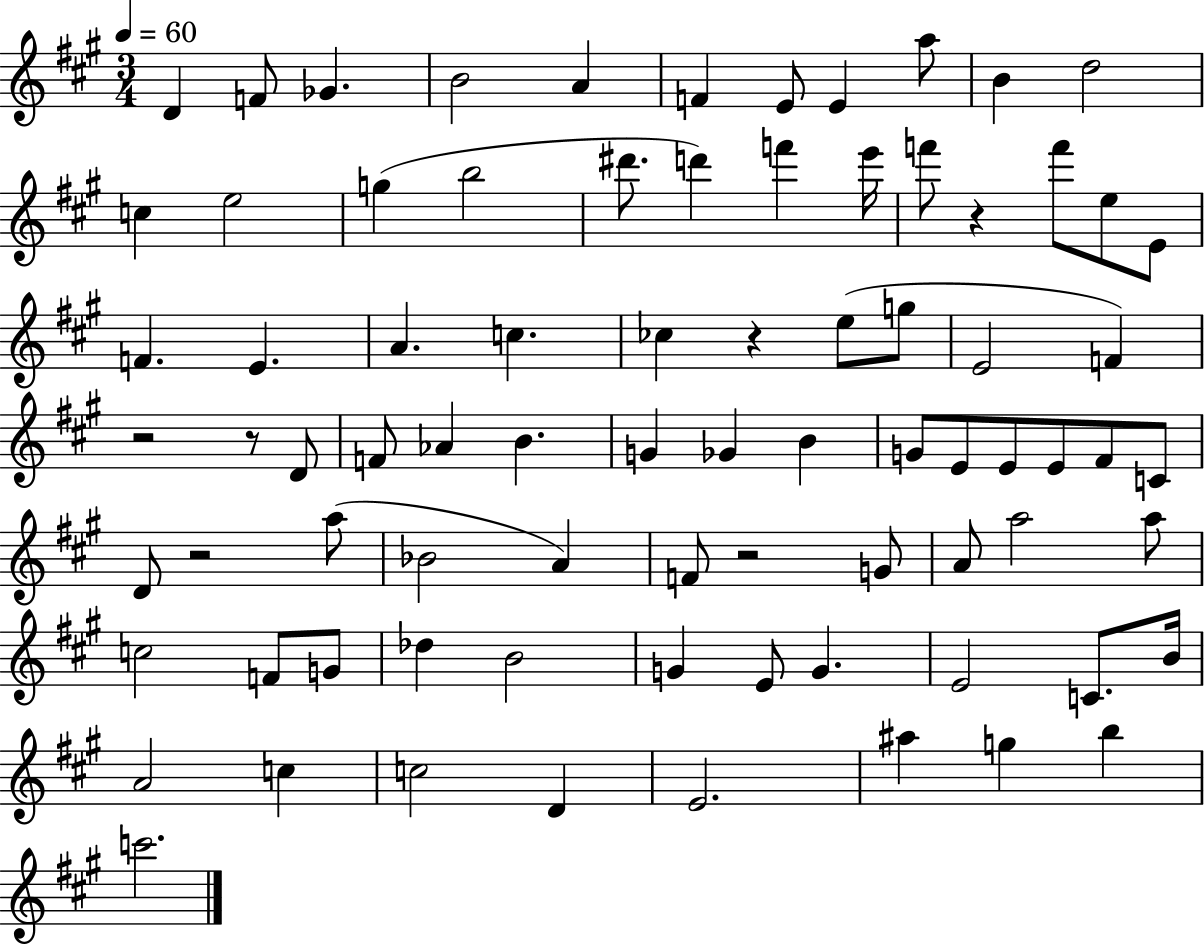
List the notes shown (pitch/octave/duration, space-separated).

D4/q F4/e Gb4/q. B4/h A4/q F4/q E4/e E4/q A5/e B4/q D5/h C5/q E5/h G5/q B5/h D#6/e. D6/q F6/q E6/s F6/e R/q F6/e E5/e E4/e F4/q. E4/q. A4/q. C5/q. Cb5/q R/q E5/e G5/e E4/h F4/q R/h R/e D4/e F4/e Ab4/q B4/q. G4/q Gb4/q B4/q G4/e E4/e E4/e E4/e F#4/e C4/e D4/e R/h A5/e Bb4/h A4/q F4/e R/h G4/e A4/e A5/h A5/e C5/h F4/e G4/e Db5/q B4/h G4/q E4/e G4/q. E4/h C4/e. B4/s A4/h C5/q C5/h D4/q E4/h. A#5/q G5/q B5/q C6/h.